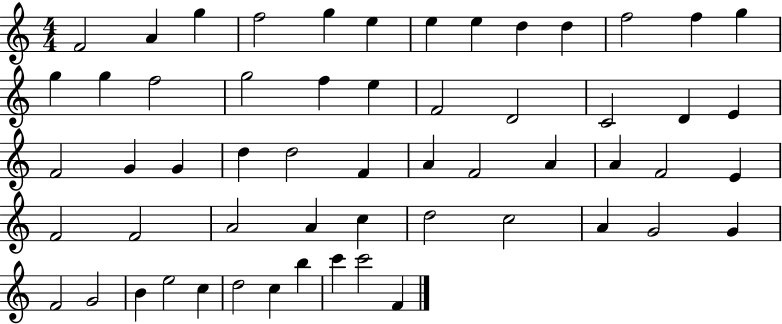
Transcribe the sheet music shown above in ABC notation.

X:1
T:
M:4/4
L:1/8
K:C
F4 A2 g2 | f4 g2 e2 | e2 e2 d2 d2 | f4 f2 g2 |
g2 g2 f4 | g4 f2 e2 | F4 D4 | C4 D2 E2 |
F4 G2 G2 | d2 d4 F2 | A2 F4 A2 | A2 F4 E2 |
F4 F4 | A4 A2 c2 | d4 c4 | A2 G4 G2 |
F4 G4 | B2 e4 c2 | d4 c2 b2 | c'2 c'4 F2 |]